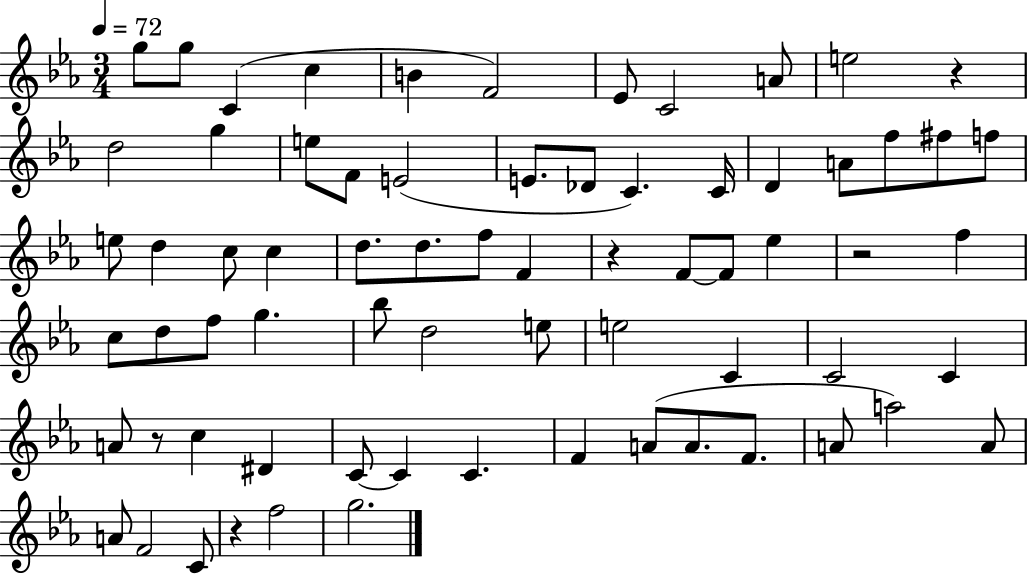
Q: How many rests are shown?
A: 5